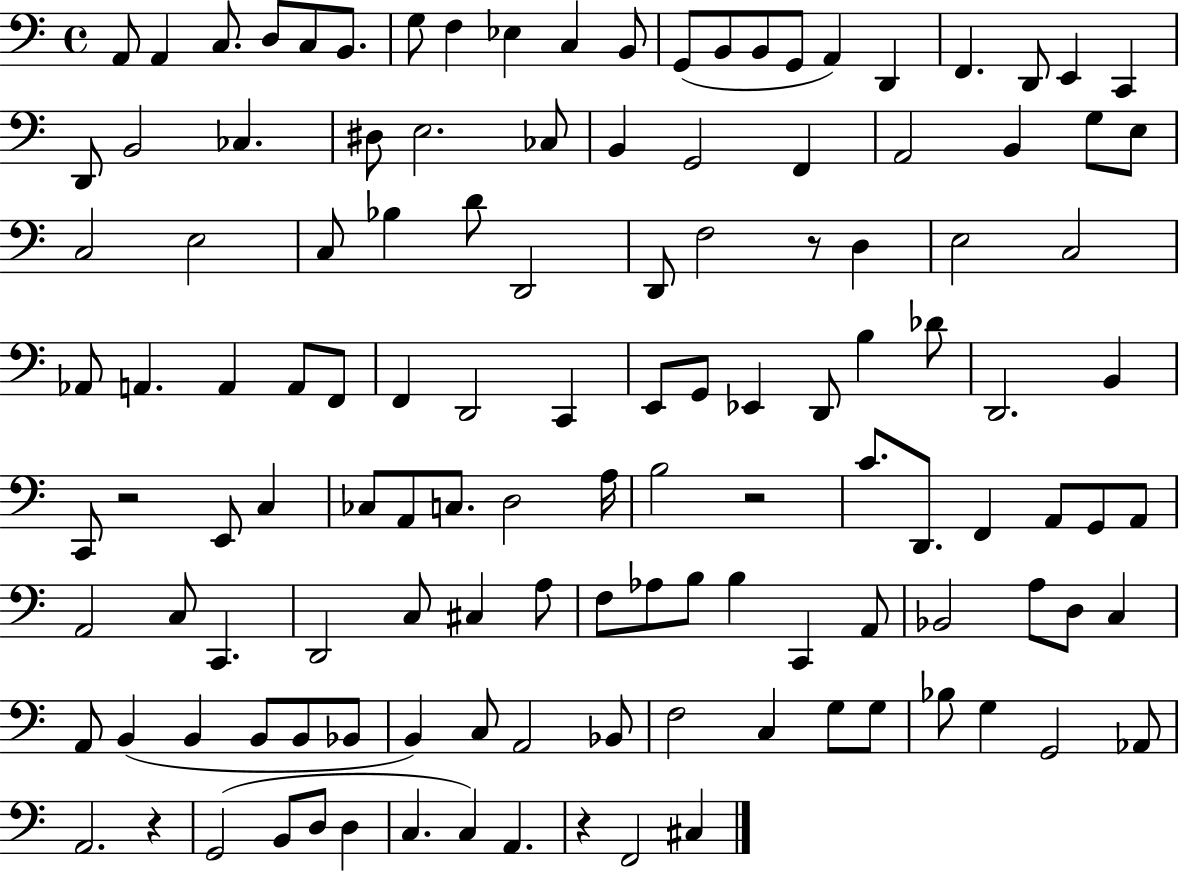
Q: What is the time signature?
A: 4/4